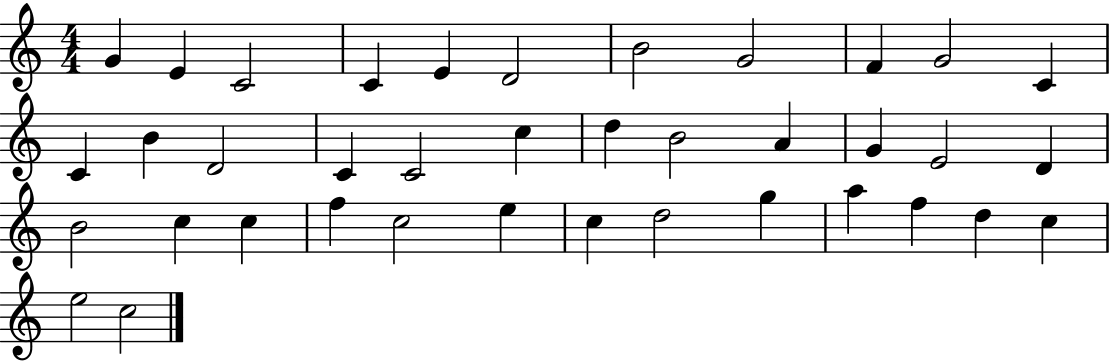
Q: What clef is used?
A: treble